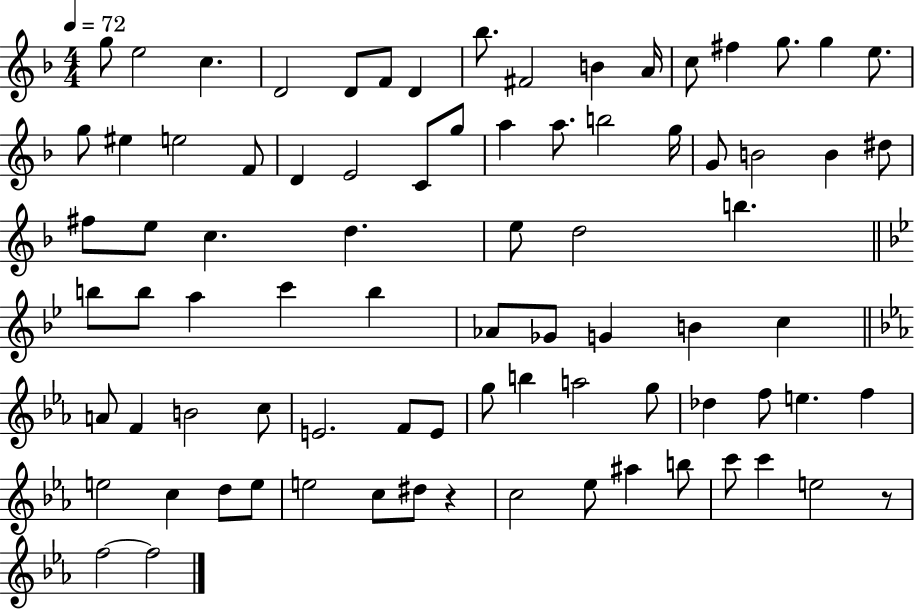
G5/e E5/h C5/q. D4/h D4/e F4/e D4/q Bb5/e. F#4/h B4/q A4/s C5/e F#5/q G5/e. G5/q E5/e. G5/e E#5/q E5/h F4/e D4/q E4/h C4/e G5/e A5/q A5/e. B5/h G5/s G4/e B4/h B4/q D#5/e F#5/e E5/e C5/q. D5/q. E5/e D5/h B5/q. B5/e B5/e A5/q C6/q B5/q Ab4/e Gb4/e G4/q B4/q C5/q A4/e F4/q B4/h C5/e E4/h. F4/e E4/e G5/e B5/q A5/h G5/e Db5/q F5/e E5/q. F5/q E5/h C5/q D5/e E5/e E5/h C5/e D#5/e R/q C5/h Eb5/e A#5/q B5/e C6/e C6/q E5/h R/e F5/h F5/h